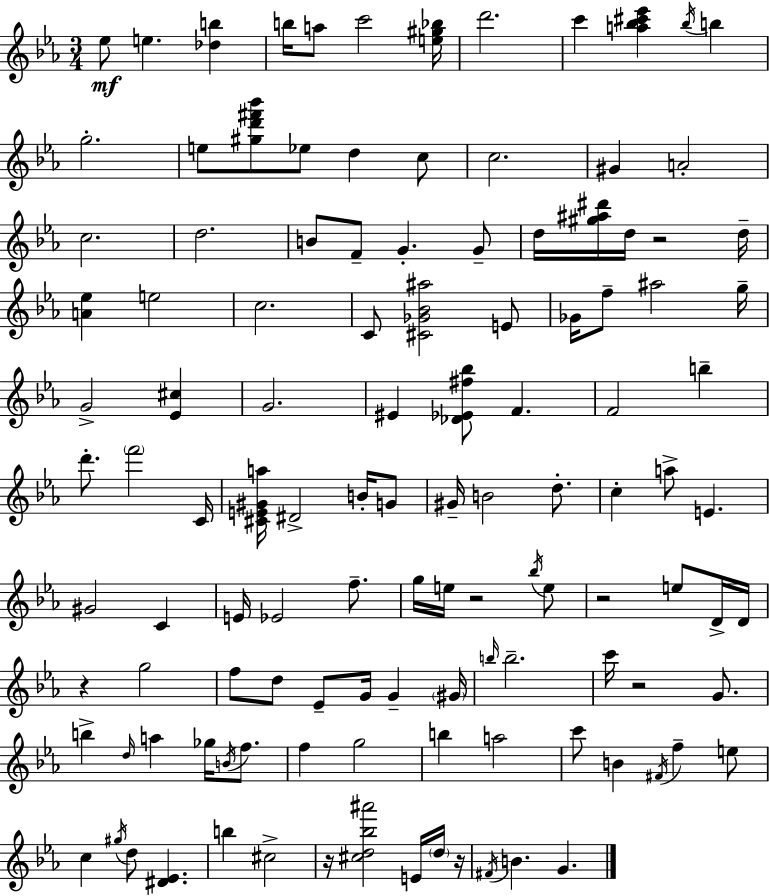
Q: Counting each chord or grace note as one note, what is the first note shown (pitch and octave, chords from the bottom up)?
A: Eb5